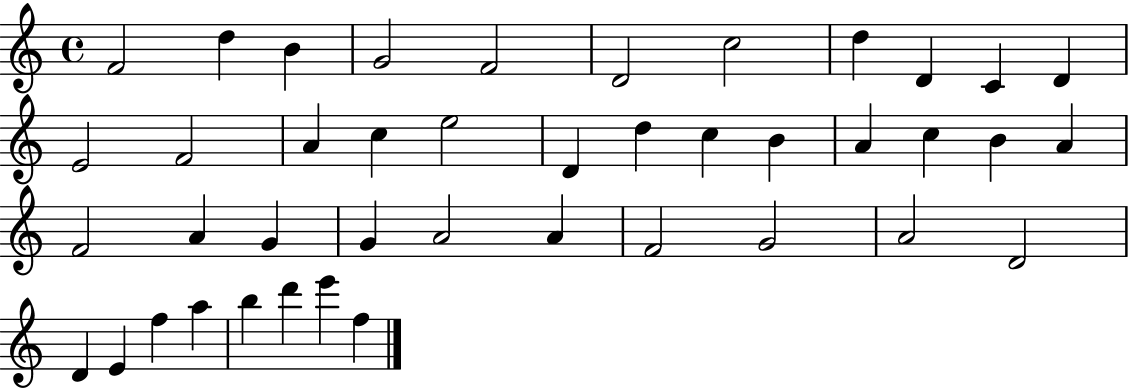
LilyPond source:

{
  \clef treble
  \time 4/4
  \defaultTimeSignature
  \key c \major
  f'2 d''4 b'4 | g'2 f'2 | d'2 c''2 | d''4 d'4 c'4 d'4 | \break e'2 f'2 | a'4 c''4 e''2 | d'4 d''4 c''4 b'4 | a'4 c''4 b'4 a'4 | \break f'2 a'4 g'4 | g'4 a'2 a'4 | f'2 g'2 | a'2 d'2 | \break d'4 e'4 f''4 a''4 | b''4 d'''4 e'''4 f''4 | \bar "|."
}